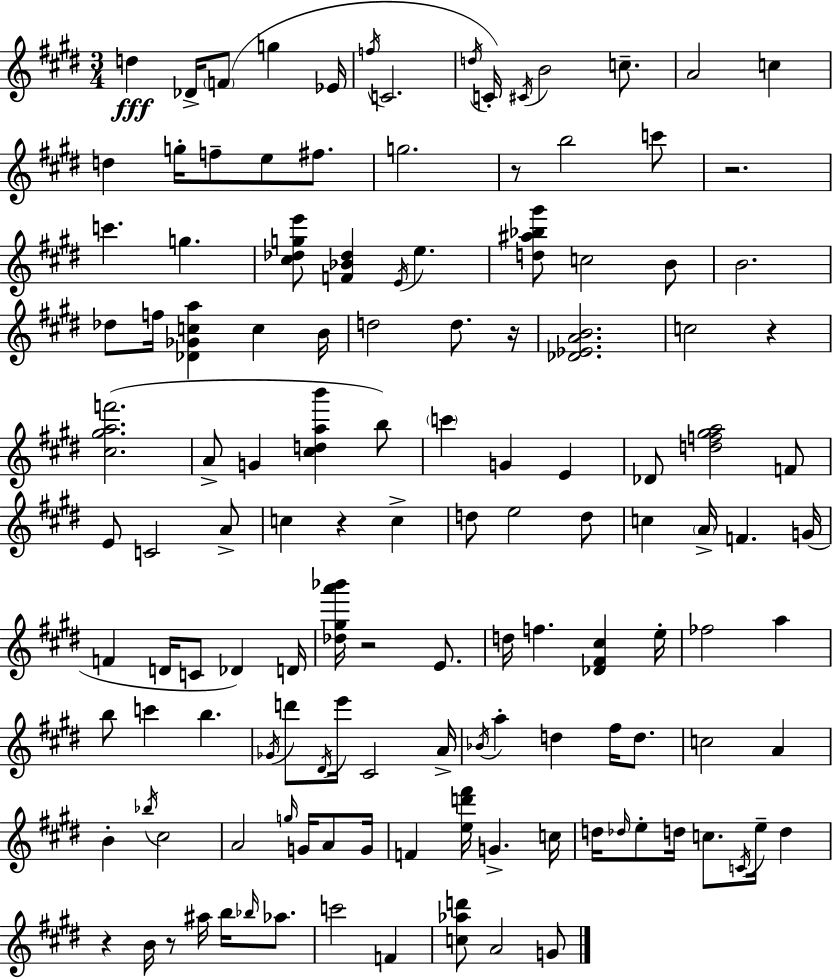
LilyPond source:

{
  \clef treble
  \numericTimeSignature
  \time 3/4
  \key e \major
  d''4\fff des'16-> \parenthesize f'8( g''4 ees'16 | \acciaccatura { f''16 } c'2. | \acciaccatura { d''16 }) c'16-. \acciaccatura { cis'16 } b'2 c''8.-- | a'2 c''4 | \break d''4 g''16-. f''8-- e''8 fis''8. | g''2. | r8 b''2 c'''8 | r2. | \break c'''4. g''4. | <cis'' des'' g'' e'''>8 <f' bes' des''>4 \acciaccatura { e'16 } e''4. | <d'' ais'' bes'' gis'''>8 c''2 b'8 | b'2. | \break des''8 f''16 <des' ges' c'' a''>4 c''4 b'16 | d''2 d''8. r16 | <des' ees' a' b'>2. | c''2 r4 | \break <cis'' gis'' a'' f'''>2.( | a'8-> g'4 <cis'' d'' a'' b'''>4 b''8) | \parenthesize c'''4 g'4 e'4 | des'8 <d'' f'' gis'' a''>2 f'8 | \break e'8 c'2 a'8-> | c''4 r4 c''4-> | d''8 e''2 d''8 | c''4 \parenthesize a'16-> f'4. g'16( | \break f'4 d'16 c'8 des'4) d'16 | <des'' gis'' a''' bes'''>16 r2 e'8. | d''16 f''4. <des' fis' cis''>4 e''16-. | fes''2 a''4 | \break b''8 c'''4 b''4. | \acciaccatura { ges'16 } d'''8 \acciaccatura { dis'16 } e'''16 cis'2 a'16-> | \acciaccatura { bes'16 } a''4-. d''4 fis''16 d''8. | c''2 a'4 | \break b'4-. \acciaccatura { bes''16 } cis''2 | a'2 \grace { g''16 } g'16 a'8 g'16 | f'4 <e'' d''' fis'''>16 g'4.-> c''16 | d''16 \grace { des''16 } e''8-. d''16 c''8. \acciaccatura { c'16 } e''16-- d''4 | \break r4 b'16 r8 ais''16 b''16 \grace { bes''16 } aes''8. | c'''2 f'4 | <c'' aes'' d'''>8 a'2 g'8 | \bar "|."
}